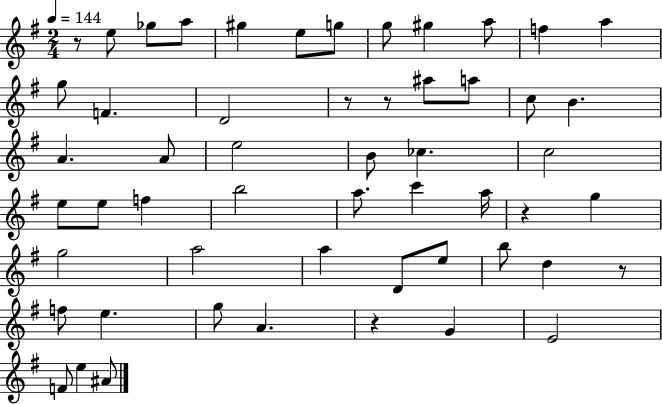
{
  \clef treble
  \numericTimeSignature
  \time 2/4
  \key g \major
  \tempo 4 = 144
  r8 e''8 ges''8 a''8 | gis''4 e''8 g''8 | g''8 gis''4 a''8 | f''4 a''4 | \break g''8 f'4. | d'2 | r8 r8 ais''8 a''8 | c''8 b'4. | \break a'4. a'8 | e''2 | b'8 ces''4. | c''2 | \break e''8 e''8 f''4 | b''2 | a''8. c'''4 a''16 | r4 g''4 | \break g''2 | a''2 | a''4 d'8 e''8 | b''8 d''4 r8 | \break f''8 e''4. | g''8 a'4. | r4 g'4 | e'2 | \break f'8 e''4 ais'8 | \bar "|."
}